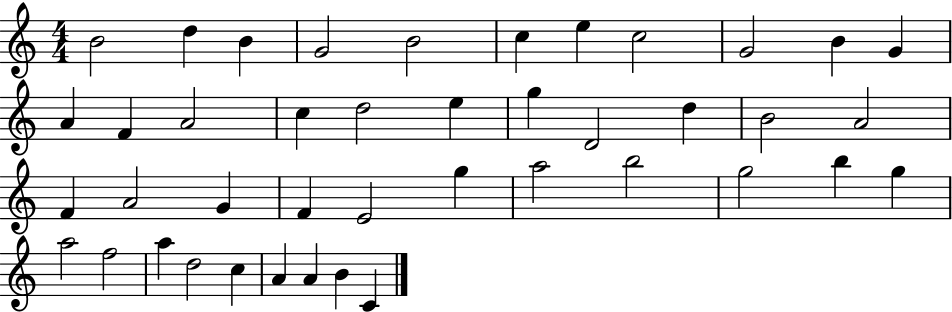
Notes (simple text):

B4/h D5/q B4/q G4/h B4/h C5/q E5/q C5/h G4/h B4/q G4/q A4/q F4/q A4/h C5/q D5/h E5/q G5/q D4/h D5/q B4/h A4/h F4/q A4/h G4/q F4/q E4/h G5/q A5/h B5/h G5/h B5/q G5/q A5/h F5/h A5/q D5/h C5/q A4/q A4/q B4/q C4/q